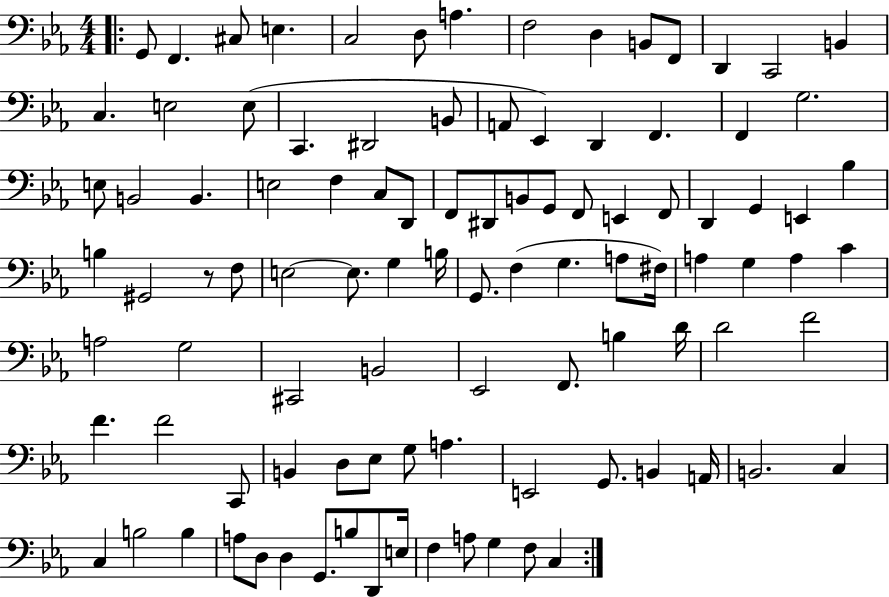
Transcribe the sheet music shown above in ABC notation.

X:1
T:
M:4/4
L:1/8
K:Eb clef=bass
|: G,, F,,3 ^C, =E,3 | C,4 D, =A,3 | F,4 D,2 =B,, F,, | D,,2 C,,4 =B,,2 |
C,3 =E,4 (=E, | C,,3 ^D,,4 =B,, | =A,, E,,2) D,,2 F,,3 | F,,2 G,6 |
=E, =B,,4 =B,,3 | =E,4 F,2 C, D,, | F,, ^D,, =B,, G,, F,, =E,,2 F,, | D,,2 G,,2 =E,,2 B,2 |
=B,2 ^G,,4 z F, | =E,4- =E,3/2 G,2 =B,/2 | G,,3/2 (F,2 G,3 =A, ^F,/2) | =A,2 G,2 =A,2 C2 |
=A,4 G,4 | ^C,,4 =B,,4 | E,,4 F,,3/2 =B,2 D/2 | D4 F4 |
F3 F4 C,, | =B,,2 D, E, G, =A,3 | =E,,4 G,,3/2 =B,,2 =A,,/2 | =B,,6 C,2 |
C,2 =B,4 =B,2 | =A, D, D,2 G,,3/2 =B, D,, =E,/2 | F,2 =A, G,2 F, C,2 :|